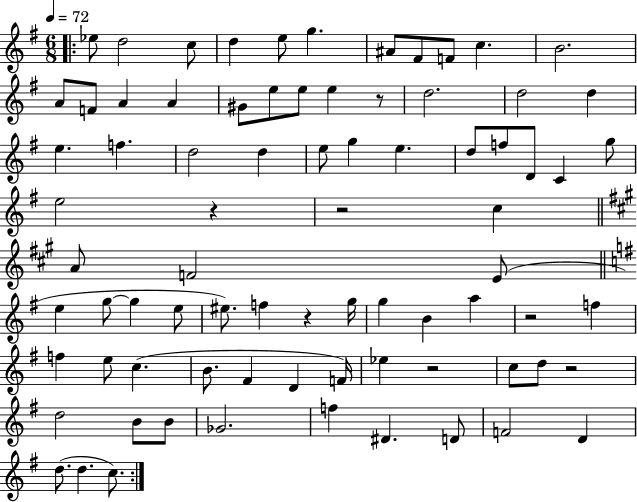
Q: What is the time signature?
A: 6/8